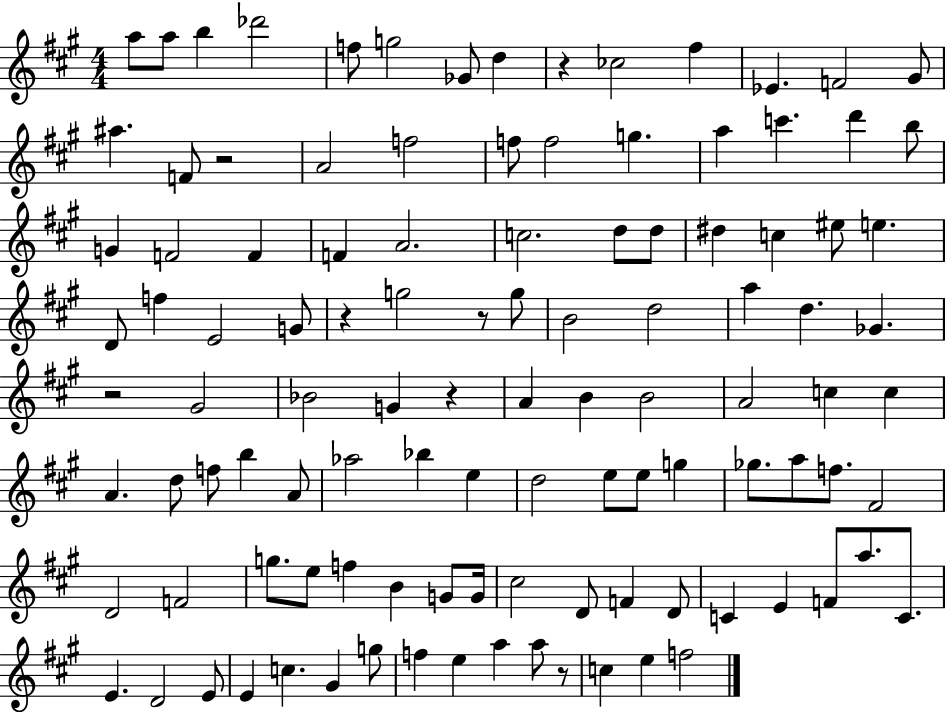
X:1
T:
M:4/4
L:1/8
K:A
a a b2 _d'4 | =f =g4 _G d2 | z2 _c4 f2 | _E3 =F4 G |
^a3 =F z4 | A4 =f4 | =f =f4 =g3 | a2 =c'3 d'2 b |
=G2 =F4 =F2 | =F2 A6 | =c6 d d | ^d2 =c2 ^e =e3 |
D =f2 E4 =G | z2 =g4 z =g | B4 d4 | a2 d3 _G3 |
z4 G4 | _B4 =G2 z2 | A2 B2 B4 | A4 =c2 =c2 |
A3 d =f b2 A | _a4 _b2 e2 | d4 e e =g2 | _g3/2 a =f3/2 ^F4 |
D4 =F4 | =g3/2 e =f2 B2 =G =G/2 | c4 D =F2 D | =C2 E2 =F a3/2 =C3/2 |
E3 D4 E | E2 =c3 G2 =g | =f2 e2 a2 a z | =c2 e2 =f4 |]